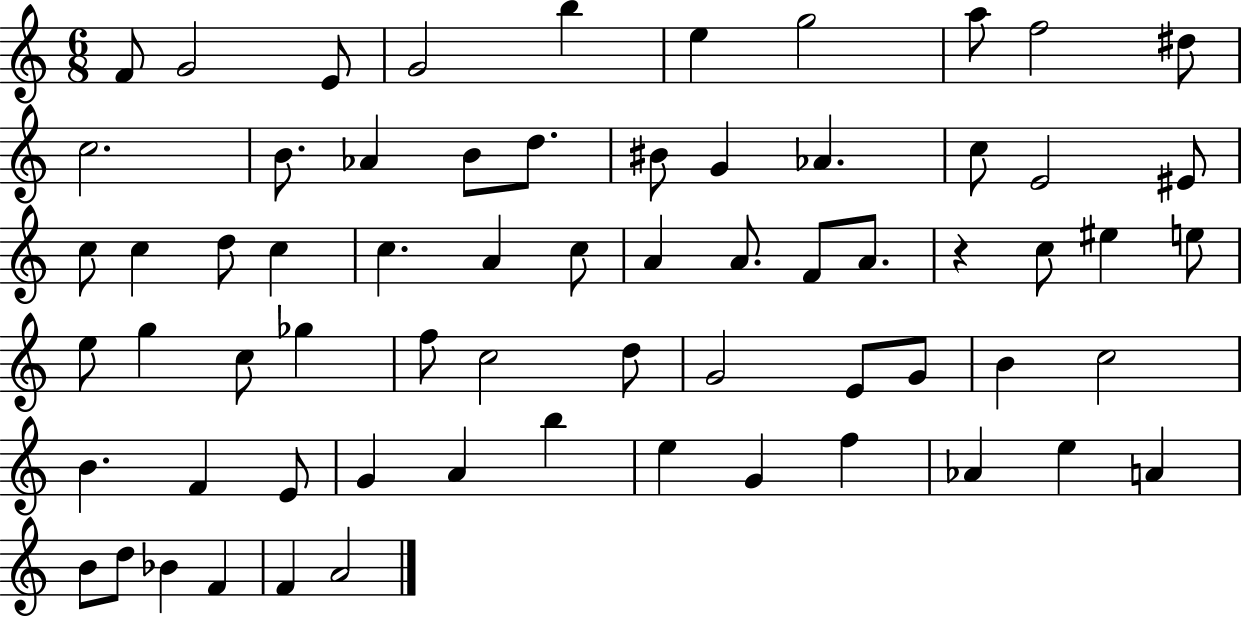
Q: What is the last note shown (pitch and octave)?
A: A4